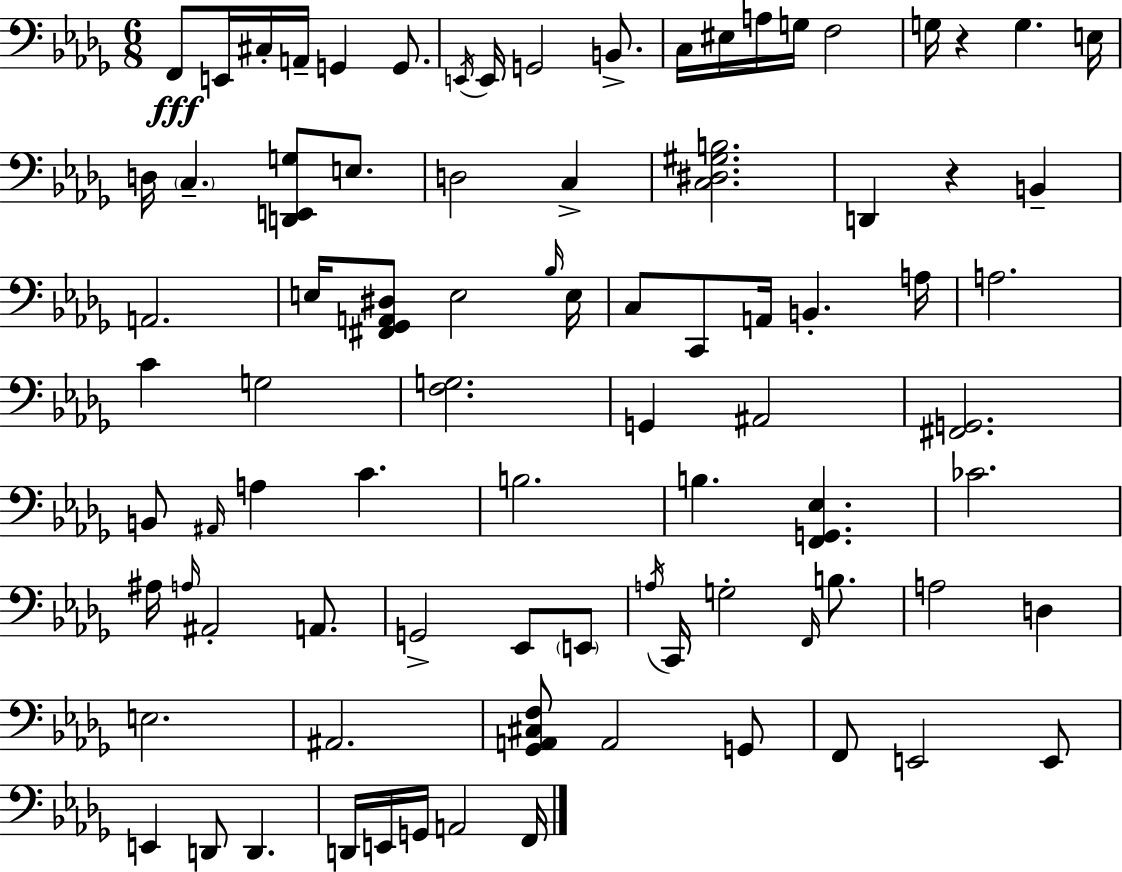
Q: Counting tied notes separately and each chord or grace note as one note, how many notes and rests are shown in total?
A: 85